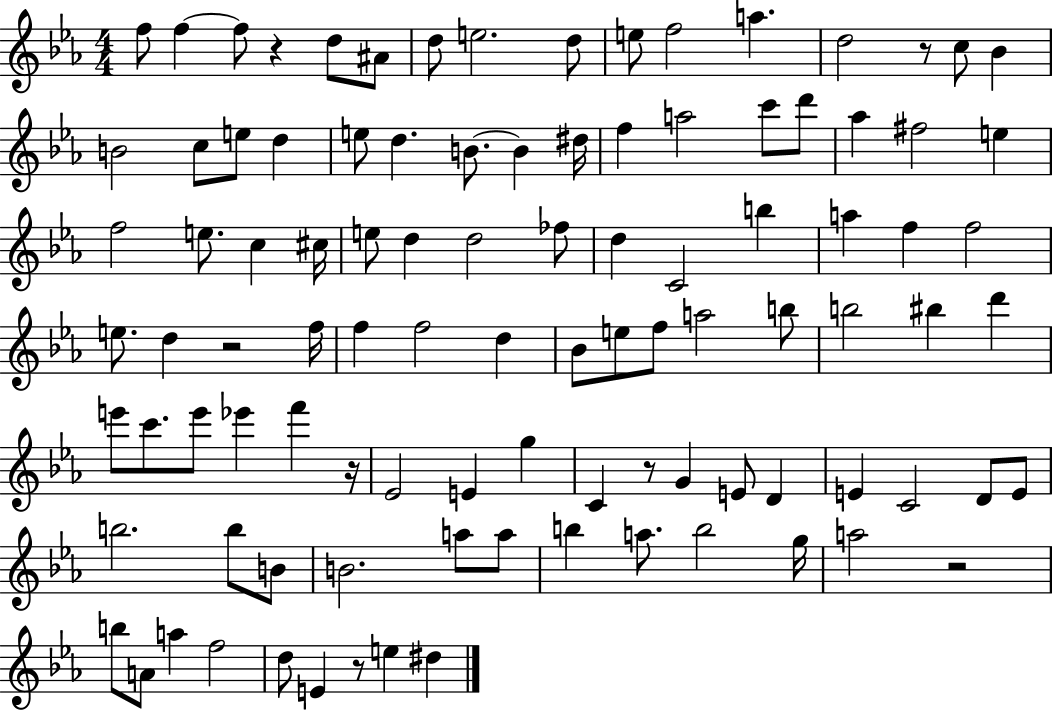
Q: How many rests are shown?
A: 7